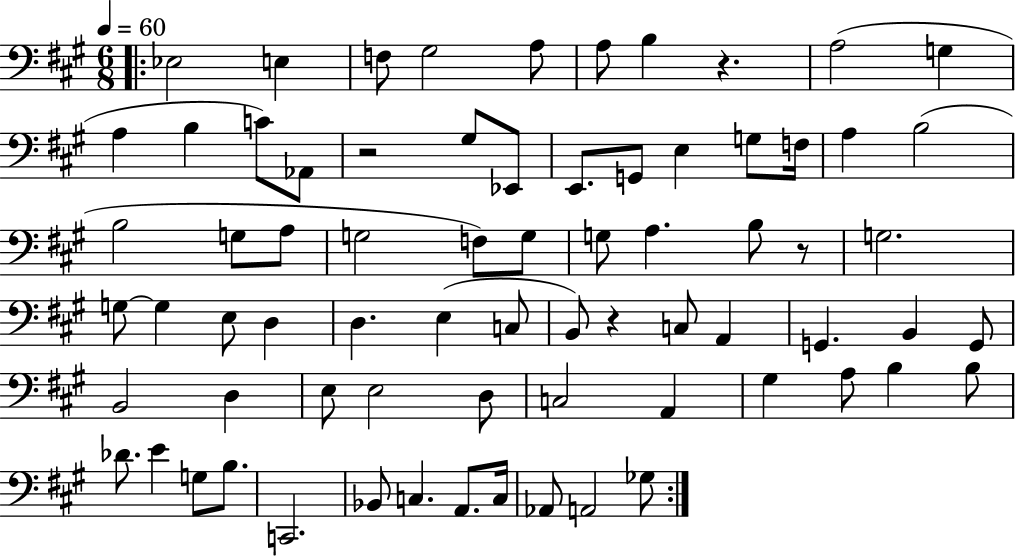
Eb3/h E3/q F3/e G#3/h A3/e A3/e B3/q R/q. A3/h G3/q A3/q B3/q C4/e Ab2/e R/h G#3/e Eb2/e E2/e. G2/e E3/q G3/e F3/s A3/q B3/h B3/h G3/e A3/e G3/h F3/e G3/e G3/e A3/q. B3/e R/e G3/h. G3/e G3/q E3/e D3/q D3/q. E3/q C3/e B2/e R/q C3/e A2/q G2/q. B2/q G2/e B2/h D3/q E3/e E3/h D3/e C3/h A2/q G#3/q A3/e B3/q B3/e Db4/e. E4/q G3/e B3/e. C2/h. Bb2/e C3/q. A2/e. C3/s Ab2/e A2/h Gb3/e